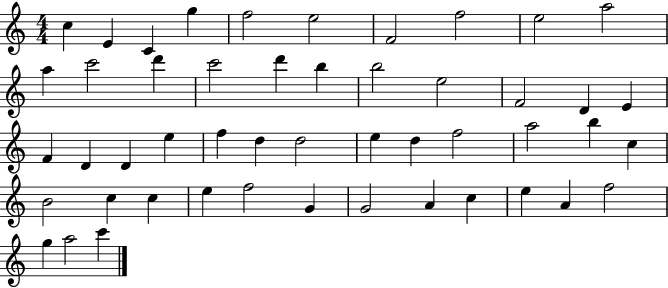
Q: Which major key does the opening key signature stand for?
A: C major